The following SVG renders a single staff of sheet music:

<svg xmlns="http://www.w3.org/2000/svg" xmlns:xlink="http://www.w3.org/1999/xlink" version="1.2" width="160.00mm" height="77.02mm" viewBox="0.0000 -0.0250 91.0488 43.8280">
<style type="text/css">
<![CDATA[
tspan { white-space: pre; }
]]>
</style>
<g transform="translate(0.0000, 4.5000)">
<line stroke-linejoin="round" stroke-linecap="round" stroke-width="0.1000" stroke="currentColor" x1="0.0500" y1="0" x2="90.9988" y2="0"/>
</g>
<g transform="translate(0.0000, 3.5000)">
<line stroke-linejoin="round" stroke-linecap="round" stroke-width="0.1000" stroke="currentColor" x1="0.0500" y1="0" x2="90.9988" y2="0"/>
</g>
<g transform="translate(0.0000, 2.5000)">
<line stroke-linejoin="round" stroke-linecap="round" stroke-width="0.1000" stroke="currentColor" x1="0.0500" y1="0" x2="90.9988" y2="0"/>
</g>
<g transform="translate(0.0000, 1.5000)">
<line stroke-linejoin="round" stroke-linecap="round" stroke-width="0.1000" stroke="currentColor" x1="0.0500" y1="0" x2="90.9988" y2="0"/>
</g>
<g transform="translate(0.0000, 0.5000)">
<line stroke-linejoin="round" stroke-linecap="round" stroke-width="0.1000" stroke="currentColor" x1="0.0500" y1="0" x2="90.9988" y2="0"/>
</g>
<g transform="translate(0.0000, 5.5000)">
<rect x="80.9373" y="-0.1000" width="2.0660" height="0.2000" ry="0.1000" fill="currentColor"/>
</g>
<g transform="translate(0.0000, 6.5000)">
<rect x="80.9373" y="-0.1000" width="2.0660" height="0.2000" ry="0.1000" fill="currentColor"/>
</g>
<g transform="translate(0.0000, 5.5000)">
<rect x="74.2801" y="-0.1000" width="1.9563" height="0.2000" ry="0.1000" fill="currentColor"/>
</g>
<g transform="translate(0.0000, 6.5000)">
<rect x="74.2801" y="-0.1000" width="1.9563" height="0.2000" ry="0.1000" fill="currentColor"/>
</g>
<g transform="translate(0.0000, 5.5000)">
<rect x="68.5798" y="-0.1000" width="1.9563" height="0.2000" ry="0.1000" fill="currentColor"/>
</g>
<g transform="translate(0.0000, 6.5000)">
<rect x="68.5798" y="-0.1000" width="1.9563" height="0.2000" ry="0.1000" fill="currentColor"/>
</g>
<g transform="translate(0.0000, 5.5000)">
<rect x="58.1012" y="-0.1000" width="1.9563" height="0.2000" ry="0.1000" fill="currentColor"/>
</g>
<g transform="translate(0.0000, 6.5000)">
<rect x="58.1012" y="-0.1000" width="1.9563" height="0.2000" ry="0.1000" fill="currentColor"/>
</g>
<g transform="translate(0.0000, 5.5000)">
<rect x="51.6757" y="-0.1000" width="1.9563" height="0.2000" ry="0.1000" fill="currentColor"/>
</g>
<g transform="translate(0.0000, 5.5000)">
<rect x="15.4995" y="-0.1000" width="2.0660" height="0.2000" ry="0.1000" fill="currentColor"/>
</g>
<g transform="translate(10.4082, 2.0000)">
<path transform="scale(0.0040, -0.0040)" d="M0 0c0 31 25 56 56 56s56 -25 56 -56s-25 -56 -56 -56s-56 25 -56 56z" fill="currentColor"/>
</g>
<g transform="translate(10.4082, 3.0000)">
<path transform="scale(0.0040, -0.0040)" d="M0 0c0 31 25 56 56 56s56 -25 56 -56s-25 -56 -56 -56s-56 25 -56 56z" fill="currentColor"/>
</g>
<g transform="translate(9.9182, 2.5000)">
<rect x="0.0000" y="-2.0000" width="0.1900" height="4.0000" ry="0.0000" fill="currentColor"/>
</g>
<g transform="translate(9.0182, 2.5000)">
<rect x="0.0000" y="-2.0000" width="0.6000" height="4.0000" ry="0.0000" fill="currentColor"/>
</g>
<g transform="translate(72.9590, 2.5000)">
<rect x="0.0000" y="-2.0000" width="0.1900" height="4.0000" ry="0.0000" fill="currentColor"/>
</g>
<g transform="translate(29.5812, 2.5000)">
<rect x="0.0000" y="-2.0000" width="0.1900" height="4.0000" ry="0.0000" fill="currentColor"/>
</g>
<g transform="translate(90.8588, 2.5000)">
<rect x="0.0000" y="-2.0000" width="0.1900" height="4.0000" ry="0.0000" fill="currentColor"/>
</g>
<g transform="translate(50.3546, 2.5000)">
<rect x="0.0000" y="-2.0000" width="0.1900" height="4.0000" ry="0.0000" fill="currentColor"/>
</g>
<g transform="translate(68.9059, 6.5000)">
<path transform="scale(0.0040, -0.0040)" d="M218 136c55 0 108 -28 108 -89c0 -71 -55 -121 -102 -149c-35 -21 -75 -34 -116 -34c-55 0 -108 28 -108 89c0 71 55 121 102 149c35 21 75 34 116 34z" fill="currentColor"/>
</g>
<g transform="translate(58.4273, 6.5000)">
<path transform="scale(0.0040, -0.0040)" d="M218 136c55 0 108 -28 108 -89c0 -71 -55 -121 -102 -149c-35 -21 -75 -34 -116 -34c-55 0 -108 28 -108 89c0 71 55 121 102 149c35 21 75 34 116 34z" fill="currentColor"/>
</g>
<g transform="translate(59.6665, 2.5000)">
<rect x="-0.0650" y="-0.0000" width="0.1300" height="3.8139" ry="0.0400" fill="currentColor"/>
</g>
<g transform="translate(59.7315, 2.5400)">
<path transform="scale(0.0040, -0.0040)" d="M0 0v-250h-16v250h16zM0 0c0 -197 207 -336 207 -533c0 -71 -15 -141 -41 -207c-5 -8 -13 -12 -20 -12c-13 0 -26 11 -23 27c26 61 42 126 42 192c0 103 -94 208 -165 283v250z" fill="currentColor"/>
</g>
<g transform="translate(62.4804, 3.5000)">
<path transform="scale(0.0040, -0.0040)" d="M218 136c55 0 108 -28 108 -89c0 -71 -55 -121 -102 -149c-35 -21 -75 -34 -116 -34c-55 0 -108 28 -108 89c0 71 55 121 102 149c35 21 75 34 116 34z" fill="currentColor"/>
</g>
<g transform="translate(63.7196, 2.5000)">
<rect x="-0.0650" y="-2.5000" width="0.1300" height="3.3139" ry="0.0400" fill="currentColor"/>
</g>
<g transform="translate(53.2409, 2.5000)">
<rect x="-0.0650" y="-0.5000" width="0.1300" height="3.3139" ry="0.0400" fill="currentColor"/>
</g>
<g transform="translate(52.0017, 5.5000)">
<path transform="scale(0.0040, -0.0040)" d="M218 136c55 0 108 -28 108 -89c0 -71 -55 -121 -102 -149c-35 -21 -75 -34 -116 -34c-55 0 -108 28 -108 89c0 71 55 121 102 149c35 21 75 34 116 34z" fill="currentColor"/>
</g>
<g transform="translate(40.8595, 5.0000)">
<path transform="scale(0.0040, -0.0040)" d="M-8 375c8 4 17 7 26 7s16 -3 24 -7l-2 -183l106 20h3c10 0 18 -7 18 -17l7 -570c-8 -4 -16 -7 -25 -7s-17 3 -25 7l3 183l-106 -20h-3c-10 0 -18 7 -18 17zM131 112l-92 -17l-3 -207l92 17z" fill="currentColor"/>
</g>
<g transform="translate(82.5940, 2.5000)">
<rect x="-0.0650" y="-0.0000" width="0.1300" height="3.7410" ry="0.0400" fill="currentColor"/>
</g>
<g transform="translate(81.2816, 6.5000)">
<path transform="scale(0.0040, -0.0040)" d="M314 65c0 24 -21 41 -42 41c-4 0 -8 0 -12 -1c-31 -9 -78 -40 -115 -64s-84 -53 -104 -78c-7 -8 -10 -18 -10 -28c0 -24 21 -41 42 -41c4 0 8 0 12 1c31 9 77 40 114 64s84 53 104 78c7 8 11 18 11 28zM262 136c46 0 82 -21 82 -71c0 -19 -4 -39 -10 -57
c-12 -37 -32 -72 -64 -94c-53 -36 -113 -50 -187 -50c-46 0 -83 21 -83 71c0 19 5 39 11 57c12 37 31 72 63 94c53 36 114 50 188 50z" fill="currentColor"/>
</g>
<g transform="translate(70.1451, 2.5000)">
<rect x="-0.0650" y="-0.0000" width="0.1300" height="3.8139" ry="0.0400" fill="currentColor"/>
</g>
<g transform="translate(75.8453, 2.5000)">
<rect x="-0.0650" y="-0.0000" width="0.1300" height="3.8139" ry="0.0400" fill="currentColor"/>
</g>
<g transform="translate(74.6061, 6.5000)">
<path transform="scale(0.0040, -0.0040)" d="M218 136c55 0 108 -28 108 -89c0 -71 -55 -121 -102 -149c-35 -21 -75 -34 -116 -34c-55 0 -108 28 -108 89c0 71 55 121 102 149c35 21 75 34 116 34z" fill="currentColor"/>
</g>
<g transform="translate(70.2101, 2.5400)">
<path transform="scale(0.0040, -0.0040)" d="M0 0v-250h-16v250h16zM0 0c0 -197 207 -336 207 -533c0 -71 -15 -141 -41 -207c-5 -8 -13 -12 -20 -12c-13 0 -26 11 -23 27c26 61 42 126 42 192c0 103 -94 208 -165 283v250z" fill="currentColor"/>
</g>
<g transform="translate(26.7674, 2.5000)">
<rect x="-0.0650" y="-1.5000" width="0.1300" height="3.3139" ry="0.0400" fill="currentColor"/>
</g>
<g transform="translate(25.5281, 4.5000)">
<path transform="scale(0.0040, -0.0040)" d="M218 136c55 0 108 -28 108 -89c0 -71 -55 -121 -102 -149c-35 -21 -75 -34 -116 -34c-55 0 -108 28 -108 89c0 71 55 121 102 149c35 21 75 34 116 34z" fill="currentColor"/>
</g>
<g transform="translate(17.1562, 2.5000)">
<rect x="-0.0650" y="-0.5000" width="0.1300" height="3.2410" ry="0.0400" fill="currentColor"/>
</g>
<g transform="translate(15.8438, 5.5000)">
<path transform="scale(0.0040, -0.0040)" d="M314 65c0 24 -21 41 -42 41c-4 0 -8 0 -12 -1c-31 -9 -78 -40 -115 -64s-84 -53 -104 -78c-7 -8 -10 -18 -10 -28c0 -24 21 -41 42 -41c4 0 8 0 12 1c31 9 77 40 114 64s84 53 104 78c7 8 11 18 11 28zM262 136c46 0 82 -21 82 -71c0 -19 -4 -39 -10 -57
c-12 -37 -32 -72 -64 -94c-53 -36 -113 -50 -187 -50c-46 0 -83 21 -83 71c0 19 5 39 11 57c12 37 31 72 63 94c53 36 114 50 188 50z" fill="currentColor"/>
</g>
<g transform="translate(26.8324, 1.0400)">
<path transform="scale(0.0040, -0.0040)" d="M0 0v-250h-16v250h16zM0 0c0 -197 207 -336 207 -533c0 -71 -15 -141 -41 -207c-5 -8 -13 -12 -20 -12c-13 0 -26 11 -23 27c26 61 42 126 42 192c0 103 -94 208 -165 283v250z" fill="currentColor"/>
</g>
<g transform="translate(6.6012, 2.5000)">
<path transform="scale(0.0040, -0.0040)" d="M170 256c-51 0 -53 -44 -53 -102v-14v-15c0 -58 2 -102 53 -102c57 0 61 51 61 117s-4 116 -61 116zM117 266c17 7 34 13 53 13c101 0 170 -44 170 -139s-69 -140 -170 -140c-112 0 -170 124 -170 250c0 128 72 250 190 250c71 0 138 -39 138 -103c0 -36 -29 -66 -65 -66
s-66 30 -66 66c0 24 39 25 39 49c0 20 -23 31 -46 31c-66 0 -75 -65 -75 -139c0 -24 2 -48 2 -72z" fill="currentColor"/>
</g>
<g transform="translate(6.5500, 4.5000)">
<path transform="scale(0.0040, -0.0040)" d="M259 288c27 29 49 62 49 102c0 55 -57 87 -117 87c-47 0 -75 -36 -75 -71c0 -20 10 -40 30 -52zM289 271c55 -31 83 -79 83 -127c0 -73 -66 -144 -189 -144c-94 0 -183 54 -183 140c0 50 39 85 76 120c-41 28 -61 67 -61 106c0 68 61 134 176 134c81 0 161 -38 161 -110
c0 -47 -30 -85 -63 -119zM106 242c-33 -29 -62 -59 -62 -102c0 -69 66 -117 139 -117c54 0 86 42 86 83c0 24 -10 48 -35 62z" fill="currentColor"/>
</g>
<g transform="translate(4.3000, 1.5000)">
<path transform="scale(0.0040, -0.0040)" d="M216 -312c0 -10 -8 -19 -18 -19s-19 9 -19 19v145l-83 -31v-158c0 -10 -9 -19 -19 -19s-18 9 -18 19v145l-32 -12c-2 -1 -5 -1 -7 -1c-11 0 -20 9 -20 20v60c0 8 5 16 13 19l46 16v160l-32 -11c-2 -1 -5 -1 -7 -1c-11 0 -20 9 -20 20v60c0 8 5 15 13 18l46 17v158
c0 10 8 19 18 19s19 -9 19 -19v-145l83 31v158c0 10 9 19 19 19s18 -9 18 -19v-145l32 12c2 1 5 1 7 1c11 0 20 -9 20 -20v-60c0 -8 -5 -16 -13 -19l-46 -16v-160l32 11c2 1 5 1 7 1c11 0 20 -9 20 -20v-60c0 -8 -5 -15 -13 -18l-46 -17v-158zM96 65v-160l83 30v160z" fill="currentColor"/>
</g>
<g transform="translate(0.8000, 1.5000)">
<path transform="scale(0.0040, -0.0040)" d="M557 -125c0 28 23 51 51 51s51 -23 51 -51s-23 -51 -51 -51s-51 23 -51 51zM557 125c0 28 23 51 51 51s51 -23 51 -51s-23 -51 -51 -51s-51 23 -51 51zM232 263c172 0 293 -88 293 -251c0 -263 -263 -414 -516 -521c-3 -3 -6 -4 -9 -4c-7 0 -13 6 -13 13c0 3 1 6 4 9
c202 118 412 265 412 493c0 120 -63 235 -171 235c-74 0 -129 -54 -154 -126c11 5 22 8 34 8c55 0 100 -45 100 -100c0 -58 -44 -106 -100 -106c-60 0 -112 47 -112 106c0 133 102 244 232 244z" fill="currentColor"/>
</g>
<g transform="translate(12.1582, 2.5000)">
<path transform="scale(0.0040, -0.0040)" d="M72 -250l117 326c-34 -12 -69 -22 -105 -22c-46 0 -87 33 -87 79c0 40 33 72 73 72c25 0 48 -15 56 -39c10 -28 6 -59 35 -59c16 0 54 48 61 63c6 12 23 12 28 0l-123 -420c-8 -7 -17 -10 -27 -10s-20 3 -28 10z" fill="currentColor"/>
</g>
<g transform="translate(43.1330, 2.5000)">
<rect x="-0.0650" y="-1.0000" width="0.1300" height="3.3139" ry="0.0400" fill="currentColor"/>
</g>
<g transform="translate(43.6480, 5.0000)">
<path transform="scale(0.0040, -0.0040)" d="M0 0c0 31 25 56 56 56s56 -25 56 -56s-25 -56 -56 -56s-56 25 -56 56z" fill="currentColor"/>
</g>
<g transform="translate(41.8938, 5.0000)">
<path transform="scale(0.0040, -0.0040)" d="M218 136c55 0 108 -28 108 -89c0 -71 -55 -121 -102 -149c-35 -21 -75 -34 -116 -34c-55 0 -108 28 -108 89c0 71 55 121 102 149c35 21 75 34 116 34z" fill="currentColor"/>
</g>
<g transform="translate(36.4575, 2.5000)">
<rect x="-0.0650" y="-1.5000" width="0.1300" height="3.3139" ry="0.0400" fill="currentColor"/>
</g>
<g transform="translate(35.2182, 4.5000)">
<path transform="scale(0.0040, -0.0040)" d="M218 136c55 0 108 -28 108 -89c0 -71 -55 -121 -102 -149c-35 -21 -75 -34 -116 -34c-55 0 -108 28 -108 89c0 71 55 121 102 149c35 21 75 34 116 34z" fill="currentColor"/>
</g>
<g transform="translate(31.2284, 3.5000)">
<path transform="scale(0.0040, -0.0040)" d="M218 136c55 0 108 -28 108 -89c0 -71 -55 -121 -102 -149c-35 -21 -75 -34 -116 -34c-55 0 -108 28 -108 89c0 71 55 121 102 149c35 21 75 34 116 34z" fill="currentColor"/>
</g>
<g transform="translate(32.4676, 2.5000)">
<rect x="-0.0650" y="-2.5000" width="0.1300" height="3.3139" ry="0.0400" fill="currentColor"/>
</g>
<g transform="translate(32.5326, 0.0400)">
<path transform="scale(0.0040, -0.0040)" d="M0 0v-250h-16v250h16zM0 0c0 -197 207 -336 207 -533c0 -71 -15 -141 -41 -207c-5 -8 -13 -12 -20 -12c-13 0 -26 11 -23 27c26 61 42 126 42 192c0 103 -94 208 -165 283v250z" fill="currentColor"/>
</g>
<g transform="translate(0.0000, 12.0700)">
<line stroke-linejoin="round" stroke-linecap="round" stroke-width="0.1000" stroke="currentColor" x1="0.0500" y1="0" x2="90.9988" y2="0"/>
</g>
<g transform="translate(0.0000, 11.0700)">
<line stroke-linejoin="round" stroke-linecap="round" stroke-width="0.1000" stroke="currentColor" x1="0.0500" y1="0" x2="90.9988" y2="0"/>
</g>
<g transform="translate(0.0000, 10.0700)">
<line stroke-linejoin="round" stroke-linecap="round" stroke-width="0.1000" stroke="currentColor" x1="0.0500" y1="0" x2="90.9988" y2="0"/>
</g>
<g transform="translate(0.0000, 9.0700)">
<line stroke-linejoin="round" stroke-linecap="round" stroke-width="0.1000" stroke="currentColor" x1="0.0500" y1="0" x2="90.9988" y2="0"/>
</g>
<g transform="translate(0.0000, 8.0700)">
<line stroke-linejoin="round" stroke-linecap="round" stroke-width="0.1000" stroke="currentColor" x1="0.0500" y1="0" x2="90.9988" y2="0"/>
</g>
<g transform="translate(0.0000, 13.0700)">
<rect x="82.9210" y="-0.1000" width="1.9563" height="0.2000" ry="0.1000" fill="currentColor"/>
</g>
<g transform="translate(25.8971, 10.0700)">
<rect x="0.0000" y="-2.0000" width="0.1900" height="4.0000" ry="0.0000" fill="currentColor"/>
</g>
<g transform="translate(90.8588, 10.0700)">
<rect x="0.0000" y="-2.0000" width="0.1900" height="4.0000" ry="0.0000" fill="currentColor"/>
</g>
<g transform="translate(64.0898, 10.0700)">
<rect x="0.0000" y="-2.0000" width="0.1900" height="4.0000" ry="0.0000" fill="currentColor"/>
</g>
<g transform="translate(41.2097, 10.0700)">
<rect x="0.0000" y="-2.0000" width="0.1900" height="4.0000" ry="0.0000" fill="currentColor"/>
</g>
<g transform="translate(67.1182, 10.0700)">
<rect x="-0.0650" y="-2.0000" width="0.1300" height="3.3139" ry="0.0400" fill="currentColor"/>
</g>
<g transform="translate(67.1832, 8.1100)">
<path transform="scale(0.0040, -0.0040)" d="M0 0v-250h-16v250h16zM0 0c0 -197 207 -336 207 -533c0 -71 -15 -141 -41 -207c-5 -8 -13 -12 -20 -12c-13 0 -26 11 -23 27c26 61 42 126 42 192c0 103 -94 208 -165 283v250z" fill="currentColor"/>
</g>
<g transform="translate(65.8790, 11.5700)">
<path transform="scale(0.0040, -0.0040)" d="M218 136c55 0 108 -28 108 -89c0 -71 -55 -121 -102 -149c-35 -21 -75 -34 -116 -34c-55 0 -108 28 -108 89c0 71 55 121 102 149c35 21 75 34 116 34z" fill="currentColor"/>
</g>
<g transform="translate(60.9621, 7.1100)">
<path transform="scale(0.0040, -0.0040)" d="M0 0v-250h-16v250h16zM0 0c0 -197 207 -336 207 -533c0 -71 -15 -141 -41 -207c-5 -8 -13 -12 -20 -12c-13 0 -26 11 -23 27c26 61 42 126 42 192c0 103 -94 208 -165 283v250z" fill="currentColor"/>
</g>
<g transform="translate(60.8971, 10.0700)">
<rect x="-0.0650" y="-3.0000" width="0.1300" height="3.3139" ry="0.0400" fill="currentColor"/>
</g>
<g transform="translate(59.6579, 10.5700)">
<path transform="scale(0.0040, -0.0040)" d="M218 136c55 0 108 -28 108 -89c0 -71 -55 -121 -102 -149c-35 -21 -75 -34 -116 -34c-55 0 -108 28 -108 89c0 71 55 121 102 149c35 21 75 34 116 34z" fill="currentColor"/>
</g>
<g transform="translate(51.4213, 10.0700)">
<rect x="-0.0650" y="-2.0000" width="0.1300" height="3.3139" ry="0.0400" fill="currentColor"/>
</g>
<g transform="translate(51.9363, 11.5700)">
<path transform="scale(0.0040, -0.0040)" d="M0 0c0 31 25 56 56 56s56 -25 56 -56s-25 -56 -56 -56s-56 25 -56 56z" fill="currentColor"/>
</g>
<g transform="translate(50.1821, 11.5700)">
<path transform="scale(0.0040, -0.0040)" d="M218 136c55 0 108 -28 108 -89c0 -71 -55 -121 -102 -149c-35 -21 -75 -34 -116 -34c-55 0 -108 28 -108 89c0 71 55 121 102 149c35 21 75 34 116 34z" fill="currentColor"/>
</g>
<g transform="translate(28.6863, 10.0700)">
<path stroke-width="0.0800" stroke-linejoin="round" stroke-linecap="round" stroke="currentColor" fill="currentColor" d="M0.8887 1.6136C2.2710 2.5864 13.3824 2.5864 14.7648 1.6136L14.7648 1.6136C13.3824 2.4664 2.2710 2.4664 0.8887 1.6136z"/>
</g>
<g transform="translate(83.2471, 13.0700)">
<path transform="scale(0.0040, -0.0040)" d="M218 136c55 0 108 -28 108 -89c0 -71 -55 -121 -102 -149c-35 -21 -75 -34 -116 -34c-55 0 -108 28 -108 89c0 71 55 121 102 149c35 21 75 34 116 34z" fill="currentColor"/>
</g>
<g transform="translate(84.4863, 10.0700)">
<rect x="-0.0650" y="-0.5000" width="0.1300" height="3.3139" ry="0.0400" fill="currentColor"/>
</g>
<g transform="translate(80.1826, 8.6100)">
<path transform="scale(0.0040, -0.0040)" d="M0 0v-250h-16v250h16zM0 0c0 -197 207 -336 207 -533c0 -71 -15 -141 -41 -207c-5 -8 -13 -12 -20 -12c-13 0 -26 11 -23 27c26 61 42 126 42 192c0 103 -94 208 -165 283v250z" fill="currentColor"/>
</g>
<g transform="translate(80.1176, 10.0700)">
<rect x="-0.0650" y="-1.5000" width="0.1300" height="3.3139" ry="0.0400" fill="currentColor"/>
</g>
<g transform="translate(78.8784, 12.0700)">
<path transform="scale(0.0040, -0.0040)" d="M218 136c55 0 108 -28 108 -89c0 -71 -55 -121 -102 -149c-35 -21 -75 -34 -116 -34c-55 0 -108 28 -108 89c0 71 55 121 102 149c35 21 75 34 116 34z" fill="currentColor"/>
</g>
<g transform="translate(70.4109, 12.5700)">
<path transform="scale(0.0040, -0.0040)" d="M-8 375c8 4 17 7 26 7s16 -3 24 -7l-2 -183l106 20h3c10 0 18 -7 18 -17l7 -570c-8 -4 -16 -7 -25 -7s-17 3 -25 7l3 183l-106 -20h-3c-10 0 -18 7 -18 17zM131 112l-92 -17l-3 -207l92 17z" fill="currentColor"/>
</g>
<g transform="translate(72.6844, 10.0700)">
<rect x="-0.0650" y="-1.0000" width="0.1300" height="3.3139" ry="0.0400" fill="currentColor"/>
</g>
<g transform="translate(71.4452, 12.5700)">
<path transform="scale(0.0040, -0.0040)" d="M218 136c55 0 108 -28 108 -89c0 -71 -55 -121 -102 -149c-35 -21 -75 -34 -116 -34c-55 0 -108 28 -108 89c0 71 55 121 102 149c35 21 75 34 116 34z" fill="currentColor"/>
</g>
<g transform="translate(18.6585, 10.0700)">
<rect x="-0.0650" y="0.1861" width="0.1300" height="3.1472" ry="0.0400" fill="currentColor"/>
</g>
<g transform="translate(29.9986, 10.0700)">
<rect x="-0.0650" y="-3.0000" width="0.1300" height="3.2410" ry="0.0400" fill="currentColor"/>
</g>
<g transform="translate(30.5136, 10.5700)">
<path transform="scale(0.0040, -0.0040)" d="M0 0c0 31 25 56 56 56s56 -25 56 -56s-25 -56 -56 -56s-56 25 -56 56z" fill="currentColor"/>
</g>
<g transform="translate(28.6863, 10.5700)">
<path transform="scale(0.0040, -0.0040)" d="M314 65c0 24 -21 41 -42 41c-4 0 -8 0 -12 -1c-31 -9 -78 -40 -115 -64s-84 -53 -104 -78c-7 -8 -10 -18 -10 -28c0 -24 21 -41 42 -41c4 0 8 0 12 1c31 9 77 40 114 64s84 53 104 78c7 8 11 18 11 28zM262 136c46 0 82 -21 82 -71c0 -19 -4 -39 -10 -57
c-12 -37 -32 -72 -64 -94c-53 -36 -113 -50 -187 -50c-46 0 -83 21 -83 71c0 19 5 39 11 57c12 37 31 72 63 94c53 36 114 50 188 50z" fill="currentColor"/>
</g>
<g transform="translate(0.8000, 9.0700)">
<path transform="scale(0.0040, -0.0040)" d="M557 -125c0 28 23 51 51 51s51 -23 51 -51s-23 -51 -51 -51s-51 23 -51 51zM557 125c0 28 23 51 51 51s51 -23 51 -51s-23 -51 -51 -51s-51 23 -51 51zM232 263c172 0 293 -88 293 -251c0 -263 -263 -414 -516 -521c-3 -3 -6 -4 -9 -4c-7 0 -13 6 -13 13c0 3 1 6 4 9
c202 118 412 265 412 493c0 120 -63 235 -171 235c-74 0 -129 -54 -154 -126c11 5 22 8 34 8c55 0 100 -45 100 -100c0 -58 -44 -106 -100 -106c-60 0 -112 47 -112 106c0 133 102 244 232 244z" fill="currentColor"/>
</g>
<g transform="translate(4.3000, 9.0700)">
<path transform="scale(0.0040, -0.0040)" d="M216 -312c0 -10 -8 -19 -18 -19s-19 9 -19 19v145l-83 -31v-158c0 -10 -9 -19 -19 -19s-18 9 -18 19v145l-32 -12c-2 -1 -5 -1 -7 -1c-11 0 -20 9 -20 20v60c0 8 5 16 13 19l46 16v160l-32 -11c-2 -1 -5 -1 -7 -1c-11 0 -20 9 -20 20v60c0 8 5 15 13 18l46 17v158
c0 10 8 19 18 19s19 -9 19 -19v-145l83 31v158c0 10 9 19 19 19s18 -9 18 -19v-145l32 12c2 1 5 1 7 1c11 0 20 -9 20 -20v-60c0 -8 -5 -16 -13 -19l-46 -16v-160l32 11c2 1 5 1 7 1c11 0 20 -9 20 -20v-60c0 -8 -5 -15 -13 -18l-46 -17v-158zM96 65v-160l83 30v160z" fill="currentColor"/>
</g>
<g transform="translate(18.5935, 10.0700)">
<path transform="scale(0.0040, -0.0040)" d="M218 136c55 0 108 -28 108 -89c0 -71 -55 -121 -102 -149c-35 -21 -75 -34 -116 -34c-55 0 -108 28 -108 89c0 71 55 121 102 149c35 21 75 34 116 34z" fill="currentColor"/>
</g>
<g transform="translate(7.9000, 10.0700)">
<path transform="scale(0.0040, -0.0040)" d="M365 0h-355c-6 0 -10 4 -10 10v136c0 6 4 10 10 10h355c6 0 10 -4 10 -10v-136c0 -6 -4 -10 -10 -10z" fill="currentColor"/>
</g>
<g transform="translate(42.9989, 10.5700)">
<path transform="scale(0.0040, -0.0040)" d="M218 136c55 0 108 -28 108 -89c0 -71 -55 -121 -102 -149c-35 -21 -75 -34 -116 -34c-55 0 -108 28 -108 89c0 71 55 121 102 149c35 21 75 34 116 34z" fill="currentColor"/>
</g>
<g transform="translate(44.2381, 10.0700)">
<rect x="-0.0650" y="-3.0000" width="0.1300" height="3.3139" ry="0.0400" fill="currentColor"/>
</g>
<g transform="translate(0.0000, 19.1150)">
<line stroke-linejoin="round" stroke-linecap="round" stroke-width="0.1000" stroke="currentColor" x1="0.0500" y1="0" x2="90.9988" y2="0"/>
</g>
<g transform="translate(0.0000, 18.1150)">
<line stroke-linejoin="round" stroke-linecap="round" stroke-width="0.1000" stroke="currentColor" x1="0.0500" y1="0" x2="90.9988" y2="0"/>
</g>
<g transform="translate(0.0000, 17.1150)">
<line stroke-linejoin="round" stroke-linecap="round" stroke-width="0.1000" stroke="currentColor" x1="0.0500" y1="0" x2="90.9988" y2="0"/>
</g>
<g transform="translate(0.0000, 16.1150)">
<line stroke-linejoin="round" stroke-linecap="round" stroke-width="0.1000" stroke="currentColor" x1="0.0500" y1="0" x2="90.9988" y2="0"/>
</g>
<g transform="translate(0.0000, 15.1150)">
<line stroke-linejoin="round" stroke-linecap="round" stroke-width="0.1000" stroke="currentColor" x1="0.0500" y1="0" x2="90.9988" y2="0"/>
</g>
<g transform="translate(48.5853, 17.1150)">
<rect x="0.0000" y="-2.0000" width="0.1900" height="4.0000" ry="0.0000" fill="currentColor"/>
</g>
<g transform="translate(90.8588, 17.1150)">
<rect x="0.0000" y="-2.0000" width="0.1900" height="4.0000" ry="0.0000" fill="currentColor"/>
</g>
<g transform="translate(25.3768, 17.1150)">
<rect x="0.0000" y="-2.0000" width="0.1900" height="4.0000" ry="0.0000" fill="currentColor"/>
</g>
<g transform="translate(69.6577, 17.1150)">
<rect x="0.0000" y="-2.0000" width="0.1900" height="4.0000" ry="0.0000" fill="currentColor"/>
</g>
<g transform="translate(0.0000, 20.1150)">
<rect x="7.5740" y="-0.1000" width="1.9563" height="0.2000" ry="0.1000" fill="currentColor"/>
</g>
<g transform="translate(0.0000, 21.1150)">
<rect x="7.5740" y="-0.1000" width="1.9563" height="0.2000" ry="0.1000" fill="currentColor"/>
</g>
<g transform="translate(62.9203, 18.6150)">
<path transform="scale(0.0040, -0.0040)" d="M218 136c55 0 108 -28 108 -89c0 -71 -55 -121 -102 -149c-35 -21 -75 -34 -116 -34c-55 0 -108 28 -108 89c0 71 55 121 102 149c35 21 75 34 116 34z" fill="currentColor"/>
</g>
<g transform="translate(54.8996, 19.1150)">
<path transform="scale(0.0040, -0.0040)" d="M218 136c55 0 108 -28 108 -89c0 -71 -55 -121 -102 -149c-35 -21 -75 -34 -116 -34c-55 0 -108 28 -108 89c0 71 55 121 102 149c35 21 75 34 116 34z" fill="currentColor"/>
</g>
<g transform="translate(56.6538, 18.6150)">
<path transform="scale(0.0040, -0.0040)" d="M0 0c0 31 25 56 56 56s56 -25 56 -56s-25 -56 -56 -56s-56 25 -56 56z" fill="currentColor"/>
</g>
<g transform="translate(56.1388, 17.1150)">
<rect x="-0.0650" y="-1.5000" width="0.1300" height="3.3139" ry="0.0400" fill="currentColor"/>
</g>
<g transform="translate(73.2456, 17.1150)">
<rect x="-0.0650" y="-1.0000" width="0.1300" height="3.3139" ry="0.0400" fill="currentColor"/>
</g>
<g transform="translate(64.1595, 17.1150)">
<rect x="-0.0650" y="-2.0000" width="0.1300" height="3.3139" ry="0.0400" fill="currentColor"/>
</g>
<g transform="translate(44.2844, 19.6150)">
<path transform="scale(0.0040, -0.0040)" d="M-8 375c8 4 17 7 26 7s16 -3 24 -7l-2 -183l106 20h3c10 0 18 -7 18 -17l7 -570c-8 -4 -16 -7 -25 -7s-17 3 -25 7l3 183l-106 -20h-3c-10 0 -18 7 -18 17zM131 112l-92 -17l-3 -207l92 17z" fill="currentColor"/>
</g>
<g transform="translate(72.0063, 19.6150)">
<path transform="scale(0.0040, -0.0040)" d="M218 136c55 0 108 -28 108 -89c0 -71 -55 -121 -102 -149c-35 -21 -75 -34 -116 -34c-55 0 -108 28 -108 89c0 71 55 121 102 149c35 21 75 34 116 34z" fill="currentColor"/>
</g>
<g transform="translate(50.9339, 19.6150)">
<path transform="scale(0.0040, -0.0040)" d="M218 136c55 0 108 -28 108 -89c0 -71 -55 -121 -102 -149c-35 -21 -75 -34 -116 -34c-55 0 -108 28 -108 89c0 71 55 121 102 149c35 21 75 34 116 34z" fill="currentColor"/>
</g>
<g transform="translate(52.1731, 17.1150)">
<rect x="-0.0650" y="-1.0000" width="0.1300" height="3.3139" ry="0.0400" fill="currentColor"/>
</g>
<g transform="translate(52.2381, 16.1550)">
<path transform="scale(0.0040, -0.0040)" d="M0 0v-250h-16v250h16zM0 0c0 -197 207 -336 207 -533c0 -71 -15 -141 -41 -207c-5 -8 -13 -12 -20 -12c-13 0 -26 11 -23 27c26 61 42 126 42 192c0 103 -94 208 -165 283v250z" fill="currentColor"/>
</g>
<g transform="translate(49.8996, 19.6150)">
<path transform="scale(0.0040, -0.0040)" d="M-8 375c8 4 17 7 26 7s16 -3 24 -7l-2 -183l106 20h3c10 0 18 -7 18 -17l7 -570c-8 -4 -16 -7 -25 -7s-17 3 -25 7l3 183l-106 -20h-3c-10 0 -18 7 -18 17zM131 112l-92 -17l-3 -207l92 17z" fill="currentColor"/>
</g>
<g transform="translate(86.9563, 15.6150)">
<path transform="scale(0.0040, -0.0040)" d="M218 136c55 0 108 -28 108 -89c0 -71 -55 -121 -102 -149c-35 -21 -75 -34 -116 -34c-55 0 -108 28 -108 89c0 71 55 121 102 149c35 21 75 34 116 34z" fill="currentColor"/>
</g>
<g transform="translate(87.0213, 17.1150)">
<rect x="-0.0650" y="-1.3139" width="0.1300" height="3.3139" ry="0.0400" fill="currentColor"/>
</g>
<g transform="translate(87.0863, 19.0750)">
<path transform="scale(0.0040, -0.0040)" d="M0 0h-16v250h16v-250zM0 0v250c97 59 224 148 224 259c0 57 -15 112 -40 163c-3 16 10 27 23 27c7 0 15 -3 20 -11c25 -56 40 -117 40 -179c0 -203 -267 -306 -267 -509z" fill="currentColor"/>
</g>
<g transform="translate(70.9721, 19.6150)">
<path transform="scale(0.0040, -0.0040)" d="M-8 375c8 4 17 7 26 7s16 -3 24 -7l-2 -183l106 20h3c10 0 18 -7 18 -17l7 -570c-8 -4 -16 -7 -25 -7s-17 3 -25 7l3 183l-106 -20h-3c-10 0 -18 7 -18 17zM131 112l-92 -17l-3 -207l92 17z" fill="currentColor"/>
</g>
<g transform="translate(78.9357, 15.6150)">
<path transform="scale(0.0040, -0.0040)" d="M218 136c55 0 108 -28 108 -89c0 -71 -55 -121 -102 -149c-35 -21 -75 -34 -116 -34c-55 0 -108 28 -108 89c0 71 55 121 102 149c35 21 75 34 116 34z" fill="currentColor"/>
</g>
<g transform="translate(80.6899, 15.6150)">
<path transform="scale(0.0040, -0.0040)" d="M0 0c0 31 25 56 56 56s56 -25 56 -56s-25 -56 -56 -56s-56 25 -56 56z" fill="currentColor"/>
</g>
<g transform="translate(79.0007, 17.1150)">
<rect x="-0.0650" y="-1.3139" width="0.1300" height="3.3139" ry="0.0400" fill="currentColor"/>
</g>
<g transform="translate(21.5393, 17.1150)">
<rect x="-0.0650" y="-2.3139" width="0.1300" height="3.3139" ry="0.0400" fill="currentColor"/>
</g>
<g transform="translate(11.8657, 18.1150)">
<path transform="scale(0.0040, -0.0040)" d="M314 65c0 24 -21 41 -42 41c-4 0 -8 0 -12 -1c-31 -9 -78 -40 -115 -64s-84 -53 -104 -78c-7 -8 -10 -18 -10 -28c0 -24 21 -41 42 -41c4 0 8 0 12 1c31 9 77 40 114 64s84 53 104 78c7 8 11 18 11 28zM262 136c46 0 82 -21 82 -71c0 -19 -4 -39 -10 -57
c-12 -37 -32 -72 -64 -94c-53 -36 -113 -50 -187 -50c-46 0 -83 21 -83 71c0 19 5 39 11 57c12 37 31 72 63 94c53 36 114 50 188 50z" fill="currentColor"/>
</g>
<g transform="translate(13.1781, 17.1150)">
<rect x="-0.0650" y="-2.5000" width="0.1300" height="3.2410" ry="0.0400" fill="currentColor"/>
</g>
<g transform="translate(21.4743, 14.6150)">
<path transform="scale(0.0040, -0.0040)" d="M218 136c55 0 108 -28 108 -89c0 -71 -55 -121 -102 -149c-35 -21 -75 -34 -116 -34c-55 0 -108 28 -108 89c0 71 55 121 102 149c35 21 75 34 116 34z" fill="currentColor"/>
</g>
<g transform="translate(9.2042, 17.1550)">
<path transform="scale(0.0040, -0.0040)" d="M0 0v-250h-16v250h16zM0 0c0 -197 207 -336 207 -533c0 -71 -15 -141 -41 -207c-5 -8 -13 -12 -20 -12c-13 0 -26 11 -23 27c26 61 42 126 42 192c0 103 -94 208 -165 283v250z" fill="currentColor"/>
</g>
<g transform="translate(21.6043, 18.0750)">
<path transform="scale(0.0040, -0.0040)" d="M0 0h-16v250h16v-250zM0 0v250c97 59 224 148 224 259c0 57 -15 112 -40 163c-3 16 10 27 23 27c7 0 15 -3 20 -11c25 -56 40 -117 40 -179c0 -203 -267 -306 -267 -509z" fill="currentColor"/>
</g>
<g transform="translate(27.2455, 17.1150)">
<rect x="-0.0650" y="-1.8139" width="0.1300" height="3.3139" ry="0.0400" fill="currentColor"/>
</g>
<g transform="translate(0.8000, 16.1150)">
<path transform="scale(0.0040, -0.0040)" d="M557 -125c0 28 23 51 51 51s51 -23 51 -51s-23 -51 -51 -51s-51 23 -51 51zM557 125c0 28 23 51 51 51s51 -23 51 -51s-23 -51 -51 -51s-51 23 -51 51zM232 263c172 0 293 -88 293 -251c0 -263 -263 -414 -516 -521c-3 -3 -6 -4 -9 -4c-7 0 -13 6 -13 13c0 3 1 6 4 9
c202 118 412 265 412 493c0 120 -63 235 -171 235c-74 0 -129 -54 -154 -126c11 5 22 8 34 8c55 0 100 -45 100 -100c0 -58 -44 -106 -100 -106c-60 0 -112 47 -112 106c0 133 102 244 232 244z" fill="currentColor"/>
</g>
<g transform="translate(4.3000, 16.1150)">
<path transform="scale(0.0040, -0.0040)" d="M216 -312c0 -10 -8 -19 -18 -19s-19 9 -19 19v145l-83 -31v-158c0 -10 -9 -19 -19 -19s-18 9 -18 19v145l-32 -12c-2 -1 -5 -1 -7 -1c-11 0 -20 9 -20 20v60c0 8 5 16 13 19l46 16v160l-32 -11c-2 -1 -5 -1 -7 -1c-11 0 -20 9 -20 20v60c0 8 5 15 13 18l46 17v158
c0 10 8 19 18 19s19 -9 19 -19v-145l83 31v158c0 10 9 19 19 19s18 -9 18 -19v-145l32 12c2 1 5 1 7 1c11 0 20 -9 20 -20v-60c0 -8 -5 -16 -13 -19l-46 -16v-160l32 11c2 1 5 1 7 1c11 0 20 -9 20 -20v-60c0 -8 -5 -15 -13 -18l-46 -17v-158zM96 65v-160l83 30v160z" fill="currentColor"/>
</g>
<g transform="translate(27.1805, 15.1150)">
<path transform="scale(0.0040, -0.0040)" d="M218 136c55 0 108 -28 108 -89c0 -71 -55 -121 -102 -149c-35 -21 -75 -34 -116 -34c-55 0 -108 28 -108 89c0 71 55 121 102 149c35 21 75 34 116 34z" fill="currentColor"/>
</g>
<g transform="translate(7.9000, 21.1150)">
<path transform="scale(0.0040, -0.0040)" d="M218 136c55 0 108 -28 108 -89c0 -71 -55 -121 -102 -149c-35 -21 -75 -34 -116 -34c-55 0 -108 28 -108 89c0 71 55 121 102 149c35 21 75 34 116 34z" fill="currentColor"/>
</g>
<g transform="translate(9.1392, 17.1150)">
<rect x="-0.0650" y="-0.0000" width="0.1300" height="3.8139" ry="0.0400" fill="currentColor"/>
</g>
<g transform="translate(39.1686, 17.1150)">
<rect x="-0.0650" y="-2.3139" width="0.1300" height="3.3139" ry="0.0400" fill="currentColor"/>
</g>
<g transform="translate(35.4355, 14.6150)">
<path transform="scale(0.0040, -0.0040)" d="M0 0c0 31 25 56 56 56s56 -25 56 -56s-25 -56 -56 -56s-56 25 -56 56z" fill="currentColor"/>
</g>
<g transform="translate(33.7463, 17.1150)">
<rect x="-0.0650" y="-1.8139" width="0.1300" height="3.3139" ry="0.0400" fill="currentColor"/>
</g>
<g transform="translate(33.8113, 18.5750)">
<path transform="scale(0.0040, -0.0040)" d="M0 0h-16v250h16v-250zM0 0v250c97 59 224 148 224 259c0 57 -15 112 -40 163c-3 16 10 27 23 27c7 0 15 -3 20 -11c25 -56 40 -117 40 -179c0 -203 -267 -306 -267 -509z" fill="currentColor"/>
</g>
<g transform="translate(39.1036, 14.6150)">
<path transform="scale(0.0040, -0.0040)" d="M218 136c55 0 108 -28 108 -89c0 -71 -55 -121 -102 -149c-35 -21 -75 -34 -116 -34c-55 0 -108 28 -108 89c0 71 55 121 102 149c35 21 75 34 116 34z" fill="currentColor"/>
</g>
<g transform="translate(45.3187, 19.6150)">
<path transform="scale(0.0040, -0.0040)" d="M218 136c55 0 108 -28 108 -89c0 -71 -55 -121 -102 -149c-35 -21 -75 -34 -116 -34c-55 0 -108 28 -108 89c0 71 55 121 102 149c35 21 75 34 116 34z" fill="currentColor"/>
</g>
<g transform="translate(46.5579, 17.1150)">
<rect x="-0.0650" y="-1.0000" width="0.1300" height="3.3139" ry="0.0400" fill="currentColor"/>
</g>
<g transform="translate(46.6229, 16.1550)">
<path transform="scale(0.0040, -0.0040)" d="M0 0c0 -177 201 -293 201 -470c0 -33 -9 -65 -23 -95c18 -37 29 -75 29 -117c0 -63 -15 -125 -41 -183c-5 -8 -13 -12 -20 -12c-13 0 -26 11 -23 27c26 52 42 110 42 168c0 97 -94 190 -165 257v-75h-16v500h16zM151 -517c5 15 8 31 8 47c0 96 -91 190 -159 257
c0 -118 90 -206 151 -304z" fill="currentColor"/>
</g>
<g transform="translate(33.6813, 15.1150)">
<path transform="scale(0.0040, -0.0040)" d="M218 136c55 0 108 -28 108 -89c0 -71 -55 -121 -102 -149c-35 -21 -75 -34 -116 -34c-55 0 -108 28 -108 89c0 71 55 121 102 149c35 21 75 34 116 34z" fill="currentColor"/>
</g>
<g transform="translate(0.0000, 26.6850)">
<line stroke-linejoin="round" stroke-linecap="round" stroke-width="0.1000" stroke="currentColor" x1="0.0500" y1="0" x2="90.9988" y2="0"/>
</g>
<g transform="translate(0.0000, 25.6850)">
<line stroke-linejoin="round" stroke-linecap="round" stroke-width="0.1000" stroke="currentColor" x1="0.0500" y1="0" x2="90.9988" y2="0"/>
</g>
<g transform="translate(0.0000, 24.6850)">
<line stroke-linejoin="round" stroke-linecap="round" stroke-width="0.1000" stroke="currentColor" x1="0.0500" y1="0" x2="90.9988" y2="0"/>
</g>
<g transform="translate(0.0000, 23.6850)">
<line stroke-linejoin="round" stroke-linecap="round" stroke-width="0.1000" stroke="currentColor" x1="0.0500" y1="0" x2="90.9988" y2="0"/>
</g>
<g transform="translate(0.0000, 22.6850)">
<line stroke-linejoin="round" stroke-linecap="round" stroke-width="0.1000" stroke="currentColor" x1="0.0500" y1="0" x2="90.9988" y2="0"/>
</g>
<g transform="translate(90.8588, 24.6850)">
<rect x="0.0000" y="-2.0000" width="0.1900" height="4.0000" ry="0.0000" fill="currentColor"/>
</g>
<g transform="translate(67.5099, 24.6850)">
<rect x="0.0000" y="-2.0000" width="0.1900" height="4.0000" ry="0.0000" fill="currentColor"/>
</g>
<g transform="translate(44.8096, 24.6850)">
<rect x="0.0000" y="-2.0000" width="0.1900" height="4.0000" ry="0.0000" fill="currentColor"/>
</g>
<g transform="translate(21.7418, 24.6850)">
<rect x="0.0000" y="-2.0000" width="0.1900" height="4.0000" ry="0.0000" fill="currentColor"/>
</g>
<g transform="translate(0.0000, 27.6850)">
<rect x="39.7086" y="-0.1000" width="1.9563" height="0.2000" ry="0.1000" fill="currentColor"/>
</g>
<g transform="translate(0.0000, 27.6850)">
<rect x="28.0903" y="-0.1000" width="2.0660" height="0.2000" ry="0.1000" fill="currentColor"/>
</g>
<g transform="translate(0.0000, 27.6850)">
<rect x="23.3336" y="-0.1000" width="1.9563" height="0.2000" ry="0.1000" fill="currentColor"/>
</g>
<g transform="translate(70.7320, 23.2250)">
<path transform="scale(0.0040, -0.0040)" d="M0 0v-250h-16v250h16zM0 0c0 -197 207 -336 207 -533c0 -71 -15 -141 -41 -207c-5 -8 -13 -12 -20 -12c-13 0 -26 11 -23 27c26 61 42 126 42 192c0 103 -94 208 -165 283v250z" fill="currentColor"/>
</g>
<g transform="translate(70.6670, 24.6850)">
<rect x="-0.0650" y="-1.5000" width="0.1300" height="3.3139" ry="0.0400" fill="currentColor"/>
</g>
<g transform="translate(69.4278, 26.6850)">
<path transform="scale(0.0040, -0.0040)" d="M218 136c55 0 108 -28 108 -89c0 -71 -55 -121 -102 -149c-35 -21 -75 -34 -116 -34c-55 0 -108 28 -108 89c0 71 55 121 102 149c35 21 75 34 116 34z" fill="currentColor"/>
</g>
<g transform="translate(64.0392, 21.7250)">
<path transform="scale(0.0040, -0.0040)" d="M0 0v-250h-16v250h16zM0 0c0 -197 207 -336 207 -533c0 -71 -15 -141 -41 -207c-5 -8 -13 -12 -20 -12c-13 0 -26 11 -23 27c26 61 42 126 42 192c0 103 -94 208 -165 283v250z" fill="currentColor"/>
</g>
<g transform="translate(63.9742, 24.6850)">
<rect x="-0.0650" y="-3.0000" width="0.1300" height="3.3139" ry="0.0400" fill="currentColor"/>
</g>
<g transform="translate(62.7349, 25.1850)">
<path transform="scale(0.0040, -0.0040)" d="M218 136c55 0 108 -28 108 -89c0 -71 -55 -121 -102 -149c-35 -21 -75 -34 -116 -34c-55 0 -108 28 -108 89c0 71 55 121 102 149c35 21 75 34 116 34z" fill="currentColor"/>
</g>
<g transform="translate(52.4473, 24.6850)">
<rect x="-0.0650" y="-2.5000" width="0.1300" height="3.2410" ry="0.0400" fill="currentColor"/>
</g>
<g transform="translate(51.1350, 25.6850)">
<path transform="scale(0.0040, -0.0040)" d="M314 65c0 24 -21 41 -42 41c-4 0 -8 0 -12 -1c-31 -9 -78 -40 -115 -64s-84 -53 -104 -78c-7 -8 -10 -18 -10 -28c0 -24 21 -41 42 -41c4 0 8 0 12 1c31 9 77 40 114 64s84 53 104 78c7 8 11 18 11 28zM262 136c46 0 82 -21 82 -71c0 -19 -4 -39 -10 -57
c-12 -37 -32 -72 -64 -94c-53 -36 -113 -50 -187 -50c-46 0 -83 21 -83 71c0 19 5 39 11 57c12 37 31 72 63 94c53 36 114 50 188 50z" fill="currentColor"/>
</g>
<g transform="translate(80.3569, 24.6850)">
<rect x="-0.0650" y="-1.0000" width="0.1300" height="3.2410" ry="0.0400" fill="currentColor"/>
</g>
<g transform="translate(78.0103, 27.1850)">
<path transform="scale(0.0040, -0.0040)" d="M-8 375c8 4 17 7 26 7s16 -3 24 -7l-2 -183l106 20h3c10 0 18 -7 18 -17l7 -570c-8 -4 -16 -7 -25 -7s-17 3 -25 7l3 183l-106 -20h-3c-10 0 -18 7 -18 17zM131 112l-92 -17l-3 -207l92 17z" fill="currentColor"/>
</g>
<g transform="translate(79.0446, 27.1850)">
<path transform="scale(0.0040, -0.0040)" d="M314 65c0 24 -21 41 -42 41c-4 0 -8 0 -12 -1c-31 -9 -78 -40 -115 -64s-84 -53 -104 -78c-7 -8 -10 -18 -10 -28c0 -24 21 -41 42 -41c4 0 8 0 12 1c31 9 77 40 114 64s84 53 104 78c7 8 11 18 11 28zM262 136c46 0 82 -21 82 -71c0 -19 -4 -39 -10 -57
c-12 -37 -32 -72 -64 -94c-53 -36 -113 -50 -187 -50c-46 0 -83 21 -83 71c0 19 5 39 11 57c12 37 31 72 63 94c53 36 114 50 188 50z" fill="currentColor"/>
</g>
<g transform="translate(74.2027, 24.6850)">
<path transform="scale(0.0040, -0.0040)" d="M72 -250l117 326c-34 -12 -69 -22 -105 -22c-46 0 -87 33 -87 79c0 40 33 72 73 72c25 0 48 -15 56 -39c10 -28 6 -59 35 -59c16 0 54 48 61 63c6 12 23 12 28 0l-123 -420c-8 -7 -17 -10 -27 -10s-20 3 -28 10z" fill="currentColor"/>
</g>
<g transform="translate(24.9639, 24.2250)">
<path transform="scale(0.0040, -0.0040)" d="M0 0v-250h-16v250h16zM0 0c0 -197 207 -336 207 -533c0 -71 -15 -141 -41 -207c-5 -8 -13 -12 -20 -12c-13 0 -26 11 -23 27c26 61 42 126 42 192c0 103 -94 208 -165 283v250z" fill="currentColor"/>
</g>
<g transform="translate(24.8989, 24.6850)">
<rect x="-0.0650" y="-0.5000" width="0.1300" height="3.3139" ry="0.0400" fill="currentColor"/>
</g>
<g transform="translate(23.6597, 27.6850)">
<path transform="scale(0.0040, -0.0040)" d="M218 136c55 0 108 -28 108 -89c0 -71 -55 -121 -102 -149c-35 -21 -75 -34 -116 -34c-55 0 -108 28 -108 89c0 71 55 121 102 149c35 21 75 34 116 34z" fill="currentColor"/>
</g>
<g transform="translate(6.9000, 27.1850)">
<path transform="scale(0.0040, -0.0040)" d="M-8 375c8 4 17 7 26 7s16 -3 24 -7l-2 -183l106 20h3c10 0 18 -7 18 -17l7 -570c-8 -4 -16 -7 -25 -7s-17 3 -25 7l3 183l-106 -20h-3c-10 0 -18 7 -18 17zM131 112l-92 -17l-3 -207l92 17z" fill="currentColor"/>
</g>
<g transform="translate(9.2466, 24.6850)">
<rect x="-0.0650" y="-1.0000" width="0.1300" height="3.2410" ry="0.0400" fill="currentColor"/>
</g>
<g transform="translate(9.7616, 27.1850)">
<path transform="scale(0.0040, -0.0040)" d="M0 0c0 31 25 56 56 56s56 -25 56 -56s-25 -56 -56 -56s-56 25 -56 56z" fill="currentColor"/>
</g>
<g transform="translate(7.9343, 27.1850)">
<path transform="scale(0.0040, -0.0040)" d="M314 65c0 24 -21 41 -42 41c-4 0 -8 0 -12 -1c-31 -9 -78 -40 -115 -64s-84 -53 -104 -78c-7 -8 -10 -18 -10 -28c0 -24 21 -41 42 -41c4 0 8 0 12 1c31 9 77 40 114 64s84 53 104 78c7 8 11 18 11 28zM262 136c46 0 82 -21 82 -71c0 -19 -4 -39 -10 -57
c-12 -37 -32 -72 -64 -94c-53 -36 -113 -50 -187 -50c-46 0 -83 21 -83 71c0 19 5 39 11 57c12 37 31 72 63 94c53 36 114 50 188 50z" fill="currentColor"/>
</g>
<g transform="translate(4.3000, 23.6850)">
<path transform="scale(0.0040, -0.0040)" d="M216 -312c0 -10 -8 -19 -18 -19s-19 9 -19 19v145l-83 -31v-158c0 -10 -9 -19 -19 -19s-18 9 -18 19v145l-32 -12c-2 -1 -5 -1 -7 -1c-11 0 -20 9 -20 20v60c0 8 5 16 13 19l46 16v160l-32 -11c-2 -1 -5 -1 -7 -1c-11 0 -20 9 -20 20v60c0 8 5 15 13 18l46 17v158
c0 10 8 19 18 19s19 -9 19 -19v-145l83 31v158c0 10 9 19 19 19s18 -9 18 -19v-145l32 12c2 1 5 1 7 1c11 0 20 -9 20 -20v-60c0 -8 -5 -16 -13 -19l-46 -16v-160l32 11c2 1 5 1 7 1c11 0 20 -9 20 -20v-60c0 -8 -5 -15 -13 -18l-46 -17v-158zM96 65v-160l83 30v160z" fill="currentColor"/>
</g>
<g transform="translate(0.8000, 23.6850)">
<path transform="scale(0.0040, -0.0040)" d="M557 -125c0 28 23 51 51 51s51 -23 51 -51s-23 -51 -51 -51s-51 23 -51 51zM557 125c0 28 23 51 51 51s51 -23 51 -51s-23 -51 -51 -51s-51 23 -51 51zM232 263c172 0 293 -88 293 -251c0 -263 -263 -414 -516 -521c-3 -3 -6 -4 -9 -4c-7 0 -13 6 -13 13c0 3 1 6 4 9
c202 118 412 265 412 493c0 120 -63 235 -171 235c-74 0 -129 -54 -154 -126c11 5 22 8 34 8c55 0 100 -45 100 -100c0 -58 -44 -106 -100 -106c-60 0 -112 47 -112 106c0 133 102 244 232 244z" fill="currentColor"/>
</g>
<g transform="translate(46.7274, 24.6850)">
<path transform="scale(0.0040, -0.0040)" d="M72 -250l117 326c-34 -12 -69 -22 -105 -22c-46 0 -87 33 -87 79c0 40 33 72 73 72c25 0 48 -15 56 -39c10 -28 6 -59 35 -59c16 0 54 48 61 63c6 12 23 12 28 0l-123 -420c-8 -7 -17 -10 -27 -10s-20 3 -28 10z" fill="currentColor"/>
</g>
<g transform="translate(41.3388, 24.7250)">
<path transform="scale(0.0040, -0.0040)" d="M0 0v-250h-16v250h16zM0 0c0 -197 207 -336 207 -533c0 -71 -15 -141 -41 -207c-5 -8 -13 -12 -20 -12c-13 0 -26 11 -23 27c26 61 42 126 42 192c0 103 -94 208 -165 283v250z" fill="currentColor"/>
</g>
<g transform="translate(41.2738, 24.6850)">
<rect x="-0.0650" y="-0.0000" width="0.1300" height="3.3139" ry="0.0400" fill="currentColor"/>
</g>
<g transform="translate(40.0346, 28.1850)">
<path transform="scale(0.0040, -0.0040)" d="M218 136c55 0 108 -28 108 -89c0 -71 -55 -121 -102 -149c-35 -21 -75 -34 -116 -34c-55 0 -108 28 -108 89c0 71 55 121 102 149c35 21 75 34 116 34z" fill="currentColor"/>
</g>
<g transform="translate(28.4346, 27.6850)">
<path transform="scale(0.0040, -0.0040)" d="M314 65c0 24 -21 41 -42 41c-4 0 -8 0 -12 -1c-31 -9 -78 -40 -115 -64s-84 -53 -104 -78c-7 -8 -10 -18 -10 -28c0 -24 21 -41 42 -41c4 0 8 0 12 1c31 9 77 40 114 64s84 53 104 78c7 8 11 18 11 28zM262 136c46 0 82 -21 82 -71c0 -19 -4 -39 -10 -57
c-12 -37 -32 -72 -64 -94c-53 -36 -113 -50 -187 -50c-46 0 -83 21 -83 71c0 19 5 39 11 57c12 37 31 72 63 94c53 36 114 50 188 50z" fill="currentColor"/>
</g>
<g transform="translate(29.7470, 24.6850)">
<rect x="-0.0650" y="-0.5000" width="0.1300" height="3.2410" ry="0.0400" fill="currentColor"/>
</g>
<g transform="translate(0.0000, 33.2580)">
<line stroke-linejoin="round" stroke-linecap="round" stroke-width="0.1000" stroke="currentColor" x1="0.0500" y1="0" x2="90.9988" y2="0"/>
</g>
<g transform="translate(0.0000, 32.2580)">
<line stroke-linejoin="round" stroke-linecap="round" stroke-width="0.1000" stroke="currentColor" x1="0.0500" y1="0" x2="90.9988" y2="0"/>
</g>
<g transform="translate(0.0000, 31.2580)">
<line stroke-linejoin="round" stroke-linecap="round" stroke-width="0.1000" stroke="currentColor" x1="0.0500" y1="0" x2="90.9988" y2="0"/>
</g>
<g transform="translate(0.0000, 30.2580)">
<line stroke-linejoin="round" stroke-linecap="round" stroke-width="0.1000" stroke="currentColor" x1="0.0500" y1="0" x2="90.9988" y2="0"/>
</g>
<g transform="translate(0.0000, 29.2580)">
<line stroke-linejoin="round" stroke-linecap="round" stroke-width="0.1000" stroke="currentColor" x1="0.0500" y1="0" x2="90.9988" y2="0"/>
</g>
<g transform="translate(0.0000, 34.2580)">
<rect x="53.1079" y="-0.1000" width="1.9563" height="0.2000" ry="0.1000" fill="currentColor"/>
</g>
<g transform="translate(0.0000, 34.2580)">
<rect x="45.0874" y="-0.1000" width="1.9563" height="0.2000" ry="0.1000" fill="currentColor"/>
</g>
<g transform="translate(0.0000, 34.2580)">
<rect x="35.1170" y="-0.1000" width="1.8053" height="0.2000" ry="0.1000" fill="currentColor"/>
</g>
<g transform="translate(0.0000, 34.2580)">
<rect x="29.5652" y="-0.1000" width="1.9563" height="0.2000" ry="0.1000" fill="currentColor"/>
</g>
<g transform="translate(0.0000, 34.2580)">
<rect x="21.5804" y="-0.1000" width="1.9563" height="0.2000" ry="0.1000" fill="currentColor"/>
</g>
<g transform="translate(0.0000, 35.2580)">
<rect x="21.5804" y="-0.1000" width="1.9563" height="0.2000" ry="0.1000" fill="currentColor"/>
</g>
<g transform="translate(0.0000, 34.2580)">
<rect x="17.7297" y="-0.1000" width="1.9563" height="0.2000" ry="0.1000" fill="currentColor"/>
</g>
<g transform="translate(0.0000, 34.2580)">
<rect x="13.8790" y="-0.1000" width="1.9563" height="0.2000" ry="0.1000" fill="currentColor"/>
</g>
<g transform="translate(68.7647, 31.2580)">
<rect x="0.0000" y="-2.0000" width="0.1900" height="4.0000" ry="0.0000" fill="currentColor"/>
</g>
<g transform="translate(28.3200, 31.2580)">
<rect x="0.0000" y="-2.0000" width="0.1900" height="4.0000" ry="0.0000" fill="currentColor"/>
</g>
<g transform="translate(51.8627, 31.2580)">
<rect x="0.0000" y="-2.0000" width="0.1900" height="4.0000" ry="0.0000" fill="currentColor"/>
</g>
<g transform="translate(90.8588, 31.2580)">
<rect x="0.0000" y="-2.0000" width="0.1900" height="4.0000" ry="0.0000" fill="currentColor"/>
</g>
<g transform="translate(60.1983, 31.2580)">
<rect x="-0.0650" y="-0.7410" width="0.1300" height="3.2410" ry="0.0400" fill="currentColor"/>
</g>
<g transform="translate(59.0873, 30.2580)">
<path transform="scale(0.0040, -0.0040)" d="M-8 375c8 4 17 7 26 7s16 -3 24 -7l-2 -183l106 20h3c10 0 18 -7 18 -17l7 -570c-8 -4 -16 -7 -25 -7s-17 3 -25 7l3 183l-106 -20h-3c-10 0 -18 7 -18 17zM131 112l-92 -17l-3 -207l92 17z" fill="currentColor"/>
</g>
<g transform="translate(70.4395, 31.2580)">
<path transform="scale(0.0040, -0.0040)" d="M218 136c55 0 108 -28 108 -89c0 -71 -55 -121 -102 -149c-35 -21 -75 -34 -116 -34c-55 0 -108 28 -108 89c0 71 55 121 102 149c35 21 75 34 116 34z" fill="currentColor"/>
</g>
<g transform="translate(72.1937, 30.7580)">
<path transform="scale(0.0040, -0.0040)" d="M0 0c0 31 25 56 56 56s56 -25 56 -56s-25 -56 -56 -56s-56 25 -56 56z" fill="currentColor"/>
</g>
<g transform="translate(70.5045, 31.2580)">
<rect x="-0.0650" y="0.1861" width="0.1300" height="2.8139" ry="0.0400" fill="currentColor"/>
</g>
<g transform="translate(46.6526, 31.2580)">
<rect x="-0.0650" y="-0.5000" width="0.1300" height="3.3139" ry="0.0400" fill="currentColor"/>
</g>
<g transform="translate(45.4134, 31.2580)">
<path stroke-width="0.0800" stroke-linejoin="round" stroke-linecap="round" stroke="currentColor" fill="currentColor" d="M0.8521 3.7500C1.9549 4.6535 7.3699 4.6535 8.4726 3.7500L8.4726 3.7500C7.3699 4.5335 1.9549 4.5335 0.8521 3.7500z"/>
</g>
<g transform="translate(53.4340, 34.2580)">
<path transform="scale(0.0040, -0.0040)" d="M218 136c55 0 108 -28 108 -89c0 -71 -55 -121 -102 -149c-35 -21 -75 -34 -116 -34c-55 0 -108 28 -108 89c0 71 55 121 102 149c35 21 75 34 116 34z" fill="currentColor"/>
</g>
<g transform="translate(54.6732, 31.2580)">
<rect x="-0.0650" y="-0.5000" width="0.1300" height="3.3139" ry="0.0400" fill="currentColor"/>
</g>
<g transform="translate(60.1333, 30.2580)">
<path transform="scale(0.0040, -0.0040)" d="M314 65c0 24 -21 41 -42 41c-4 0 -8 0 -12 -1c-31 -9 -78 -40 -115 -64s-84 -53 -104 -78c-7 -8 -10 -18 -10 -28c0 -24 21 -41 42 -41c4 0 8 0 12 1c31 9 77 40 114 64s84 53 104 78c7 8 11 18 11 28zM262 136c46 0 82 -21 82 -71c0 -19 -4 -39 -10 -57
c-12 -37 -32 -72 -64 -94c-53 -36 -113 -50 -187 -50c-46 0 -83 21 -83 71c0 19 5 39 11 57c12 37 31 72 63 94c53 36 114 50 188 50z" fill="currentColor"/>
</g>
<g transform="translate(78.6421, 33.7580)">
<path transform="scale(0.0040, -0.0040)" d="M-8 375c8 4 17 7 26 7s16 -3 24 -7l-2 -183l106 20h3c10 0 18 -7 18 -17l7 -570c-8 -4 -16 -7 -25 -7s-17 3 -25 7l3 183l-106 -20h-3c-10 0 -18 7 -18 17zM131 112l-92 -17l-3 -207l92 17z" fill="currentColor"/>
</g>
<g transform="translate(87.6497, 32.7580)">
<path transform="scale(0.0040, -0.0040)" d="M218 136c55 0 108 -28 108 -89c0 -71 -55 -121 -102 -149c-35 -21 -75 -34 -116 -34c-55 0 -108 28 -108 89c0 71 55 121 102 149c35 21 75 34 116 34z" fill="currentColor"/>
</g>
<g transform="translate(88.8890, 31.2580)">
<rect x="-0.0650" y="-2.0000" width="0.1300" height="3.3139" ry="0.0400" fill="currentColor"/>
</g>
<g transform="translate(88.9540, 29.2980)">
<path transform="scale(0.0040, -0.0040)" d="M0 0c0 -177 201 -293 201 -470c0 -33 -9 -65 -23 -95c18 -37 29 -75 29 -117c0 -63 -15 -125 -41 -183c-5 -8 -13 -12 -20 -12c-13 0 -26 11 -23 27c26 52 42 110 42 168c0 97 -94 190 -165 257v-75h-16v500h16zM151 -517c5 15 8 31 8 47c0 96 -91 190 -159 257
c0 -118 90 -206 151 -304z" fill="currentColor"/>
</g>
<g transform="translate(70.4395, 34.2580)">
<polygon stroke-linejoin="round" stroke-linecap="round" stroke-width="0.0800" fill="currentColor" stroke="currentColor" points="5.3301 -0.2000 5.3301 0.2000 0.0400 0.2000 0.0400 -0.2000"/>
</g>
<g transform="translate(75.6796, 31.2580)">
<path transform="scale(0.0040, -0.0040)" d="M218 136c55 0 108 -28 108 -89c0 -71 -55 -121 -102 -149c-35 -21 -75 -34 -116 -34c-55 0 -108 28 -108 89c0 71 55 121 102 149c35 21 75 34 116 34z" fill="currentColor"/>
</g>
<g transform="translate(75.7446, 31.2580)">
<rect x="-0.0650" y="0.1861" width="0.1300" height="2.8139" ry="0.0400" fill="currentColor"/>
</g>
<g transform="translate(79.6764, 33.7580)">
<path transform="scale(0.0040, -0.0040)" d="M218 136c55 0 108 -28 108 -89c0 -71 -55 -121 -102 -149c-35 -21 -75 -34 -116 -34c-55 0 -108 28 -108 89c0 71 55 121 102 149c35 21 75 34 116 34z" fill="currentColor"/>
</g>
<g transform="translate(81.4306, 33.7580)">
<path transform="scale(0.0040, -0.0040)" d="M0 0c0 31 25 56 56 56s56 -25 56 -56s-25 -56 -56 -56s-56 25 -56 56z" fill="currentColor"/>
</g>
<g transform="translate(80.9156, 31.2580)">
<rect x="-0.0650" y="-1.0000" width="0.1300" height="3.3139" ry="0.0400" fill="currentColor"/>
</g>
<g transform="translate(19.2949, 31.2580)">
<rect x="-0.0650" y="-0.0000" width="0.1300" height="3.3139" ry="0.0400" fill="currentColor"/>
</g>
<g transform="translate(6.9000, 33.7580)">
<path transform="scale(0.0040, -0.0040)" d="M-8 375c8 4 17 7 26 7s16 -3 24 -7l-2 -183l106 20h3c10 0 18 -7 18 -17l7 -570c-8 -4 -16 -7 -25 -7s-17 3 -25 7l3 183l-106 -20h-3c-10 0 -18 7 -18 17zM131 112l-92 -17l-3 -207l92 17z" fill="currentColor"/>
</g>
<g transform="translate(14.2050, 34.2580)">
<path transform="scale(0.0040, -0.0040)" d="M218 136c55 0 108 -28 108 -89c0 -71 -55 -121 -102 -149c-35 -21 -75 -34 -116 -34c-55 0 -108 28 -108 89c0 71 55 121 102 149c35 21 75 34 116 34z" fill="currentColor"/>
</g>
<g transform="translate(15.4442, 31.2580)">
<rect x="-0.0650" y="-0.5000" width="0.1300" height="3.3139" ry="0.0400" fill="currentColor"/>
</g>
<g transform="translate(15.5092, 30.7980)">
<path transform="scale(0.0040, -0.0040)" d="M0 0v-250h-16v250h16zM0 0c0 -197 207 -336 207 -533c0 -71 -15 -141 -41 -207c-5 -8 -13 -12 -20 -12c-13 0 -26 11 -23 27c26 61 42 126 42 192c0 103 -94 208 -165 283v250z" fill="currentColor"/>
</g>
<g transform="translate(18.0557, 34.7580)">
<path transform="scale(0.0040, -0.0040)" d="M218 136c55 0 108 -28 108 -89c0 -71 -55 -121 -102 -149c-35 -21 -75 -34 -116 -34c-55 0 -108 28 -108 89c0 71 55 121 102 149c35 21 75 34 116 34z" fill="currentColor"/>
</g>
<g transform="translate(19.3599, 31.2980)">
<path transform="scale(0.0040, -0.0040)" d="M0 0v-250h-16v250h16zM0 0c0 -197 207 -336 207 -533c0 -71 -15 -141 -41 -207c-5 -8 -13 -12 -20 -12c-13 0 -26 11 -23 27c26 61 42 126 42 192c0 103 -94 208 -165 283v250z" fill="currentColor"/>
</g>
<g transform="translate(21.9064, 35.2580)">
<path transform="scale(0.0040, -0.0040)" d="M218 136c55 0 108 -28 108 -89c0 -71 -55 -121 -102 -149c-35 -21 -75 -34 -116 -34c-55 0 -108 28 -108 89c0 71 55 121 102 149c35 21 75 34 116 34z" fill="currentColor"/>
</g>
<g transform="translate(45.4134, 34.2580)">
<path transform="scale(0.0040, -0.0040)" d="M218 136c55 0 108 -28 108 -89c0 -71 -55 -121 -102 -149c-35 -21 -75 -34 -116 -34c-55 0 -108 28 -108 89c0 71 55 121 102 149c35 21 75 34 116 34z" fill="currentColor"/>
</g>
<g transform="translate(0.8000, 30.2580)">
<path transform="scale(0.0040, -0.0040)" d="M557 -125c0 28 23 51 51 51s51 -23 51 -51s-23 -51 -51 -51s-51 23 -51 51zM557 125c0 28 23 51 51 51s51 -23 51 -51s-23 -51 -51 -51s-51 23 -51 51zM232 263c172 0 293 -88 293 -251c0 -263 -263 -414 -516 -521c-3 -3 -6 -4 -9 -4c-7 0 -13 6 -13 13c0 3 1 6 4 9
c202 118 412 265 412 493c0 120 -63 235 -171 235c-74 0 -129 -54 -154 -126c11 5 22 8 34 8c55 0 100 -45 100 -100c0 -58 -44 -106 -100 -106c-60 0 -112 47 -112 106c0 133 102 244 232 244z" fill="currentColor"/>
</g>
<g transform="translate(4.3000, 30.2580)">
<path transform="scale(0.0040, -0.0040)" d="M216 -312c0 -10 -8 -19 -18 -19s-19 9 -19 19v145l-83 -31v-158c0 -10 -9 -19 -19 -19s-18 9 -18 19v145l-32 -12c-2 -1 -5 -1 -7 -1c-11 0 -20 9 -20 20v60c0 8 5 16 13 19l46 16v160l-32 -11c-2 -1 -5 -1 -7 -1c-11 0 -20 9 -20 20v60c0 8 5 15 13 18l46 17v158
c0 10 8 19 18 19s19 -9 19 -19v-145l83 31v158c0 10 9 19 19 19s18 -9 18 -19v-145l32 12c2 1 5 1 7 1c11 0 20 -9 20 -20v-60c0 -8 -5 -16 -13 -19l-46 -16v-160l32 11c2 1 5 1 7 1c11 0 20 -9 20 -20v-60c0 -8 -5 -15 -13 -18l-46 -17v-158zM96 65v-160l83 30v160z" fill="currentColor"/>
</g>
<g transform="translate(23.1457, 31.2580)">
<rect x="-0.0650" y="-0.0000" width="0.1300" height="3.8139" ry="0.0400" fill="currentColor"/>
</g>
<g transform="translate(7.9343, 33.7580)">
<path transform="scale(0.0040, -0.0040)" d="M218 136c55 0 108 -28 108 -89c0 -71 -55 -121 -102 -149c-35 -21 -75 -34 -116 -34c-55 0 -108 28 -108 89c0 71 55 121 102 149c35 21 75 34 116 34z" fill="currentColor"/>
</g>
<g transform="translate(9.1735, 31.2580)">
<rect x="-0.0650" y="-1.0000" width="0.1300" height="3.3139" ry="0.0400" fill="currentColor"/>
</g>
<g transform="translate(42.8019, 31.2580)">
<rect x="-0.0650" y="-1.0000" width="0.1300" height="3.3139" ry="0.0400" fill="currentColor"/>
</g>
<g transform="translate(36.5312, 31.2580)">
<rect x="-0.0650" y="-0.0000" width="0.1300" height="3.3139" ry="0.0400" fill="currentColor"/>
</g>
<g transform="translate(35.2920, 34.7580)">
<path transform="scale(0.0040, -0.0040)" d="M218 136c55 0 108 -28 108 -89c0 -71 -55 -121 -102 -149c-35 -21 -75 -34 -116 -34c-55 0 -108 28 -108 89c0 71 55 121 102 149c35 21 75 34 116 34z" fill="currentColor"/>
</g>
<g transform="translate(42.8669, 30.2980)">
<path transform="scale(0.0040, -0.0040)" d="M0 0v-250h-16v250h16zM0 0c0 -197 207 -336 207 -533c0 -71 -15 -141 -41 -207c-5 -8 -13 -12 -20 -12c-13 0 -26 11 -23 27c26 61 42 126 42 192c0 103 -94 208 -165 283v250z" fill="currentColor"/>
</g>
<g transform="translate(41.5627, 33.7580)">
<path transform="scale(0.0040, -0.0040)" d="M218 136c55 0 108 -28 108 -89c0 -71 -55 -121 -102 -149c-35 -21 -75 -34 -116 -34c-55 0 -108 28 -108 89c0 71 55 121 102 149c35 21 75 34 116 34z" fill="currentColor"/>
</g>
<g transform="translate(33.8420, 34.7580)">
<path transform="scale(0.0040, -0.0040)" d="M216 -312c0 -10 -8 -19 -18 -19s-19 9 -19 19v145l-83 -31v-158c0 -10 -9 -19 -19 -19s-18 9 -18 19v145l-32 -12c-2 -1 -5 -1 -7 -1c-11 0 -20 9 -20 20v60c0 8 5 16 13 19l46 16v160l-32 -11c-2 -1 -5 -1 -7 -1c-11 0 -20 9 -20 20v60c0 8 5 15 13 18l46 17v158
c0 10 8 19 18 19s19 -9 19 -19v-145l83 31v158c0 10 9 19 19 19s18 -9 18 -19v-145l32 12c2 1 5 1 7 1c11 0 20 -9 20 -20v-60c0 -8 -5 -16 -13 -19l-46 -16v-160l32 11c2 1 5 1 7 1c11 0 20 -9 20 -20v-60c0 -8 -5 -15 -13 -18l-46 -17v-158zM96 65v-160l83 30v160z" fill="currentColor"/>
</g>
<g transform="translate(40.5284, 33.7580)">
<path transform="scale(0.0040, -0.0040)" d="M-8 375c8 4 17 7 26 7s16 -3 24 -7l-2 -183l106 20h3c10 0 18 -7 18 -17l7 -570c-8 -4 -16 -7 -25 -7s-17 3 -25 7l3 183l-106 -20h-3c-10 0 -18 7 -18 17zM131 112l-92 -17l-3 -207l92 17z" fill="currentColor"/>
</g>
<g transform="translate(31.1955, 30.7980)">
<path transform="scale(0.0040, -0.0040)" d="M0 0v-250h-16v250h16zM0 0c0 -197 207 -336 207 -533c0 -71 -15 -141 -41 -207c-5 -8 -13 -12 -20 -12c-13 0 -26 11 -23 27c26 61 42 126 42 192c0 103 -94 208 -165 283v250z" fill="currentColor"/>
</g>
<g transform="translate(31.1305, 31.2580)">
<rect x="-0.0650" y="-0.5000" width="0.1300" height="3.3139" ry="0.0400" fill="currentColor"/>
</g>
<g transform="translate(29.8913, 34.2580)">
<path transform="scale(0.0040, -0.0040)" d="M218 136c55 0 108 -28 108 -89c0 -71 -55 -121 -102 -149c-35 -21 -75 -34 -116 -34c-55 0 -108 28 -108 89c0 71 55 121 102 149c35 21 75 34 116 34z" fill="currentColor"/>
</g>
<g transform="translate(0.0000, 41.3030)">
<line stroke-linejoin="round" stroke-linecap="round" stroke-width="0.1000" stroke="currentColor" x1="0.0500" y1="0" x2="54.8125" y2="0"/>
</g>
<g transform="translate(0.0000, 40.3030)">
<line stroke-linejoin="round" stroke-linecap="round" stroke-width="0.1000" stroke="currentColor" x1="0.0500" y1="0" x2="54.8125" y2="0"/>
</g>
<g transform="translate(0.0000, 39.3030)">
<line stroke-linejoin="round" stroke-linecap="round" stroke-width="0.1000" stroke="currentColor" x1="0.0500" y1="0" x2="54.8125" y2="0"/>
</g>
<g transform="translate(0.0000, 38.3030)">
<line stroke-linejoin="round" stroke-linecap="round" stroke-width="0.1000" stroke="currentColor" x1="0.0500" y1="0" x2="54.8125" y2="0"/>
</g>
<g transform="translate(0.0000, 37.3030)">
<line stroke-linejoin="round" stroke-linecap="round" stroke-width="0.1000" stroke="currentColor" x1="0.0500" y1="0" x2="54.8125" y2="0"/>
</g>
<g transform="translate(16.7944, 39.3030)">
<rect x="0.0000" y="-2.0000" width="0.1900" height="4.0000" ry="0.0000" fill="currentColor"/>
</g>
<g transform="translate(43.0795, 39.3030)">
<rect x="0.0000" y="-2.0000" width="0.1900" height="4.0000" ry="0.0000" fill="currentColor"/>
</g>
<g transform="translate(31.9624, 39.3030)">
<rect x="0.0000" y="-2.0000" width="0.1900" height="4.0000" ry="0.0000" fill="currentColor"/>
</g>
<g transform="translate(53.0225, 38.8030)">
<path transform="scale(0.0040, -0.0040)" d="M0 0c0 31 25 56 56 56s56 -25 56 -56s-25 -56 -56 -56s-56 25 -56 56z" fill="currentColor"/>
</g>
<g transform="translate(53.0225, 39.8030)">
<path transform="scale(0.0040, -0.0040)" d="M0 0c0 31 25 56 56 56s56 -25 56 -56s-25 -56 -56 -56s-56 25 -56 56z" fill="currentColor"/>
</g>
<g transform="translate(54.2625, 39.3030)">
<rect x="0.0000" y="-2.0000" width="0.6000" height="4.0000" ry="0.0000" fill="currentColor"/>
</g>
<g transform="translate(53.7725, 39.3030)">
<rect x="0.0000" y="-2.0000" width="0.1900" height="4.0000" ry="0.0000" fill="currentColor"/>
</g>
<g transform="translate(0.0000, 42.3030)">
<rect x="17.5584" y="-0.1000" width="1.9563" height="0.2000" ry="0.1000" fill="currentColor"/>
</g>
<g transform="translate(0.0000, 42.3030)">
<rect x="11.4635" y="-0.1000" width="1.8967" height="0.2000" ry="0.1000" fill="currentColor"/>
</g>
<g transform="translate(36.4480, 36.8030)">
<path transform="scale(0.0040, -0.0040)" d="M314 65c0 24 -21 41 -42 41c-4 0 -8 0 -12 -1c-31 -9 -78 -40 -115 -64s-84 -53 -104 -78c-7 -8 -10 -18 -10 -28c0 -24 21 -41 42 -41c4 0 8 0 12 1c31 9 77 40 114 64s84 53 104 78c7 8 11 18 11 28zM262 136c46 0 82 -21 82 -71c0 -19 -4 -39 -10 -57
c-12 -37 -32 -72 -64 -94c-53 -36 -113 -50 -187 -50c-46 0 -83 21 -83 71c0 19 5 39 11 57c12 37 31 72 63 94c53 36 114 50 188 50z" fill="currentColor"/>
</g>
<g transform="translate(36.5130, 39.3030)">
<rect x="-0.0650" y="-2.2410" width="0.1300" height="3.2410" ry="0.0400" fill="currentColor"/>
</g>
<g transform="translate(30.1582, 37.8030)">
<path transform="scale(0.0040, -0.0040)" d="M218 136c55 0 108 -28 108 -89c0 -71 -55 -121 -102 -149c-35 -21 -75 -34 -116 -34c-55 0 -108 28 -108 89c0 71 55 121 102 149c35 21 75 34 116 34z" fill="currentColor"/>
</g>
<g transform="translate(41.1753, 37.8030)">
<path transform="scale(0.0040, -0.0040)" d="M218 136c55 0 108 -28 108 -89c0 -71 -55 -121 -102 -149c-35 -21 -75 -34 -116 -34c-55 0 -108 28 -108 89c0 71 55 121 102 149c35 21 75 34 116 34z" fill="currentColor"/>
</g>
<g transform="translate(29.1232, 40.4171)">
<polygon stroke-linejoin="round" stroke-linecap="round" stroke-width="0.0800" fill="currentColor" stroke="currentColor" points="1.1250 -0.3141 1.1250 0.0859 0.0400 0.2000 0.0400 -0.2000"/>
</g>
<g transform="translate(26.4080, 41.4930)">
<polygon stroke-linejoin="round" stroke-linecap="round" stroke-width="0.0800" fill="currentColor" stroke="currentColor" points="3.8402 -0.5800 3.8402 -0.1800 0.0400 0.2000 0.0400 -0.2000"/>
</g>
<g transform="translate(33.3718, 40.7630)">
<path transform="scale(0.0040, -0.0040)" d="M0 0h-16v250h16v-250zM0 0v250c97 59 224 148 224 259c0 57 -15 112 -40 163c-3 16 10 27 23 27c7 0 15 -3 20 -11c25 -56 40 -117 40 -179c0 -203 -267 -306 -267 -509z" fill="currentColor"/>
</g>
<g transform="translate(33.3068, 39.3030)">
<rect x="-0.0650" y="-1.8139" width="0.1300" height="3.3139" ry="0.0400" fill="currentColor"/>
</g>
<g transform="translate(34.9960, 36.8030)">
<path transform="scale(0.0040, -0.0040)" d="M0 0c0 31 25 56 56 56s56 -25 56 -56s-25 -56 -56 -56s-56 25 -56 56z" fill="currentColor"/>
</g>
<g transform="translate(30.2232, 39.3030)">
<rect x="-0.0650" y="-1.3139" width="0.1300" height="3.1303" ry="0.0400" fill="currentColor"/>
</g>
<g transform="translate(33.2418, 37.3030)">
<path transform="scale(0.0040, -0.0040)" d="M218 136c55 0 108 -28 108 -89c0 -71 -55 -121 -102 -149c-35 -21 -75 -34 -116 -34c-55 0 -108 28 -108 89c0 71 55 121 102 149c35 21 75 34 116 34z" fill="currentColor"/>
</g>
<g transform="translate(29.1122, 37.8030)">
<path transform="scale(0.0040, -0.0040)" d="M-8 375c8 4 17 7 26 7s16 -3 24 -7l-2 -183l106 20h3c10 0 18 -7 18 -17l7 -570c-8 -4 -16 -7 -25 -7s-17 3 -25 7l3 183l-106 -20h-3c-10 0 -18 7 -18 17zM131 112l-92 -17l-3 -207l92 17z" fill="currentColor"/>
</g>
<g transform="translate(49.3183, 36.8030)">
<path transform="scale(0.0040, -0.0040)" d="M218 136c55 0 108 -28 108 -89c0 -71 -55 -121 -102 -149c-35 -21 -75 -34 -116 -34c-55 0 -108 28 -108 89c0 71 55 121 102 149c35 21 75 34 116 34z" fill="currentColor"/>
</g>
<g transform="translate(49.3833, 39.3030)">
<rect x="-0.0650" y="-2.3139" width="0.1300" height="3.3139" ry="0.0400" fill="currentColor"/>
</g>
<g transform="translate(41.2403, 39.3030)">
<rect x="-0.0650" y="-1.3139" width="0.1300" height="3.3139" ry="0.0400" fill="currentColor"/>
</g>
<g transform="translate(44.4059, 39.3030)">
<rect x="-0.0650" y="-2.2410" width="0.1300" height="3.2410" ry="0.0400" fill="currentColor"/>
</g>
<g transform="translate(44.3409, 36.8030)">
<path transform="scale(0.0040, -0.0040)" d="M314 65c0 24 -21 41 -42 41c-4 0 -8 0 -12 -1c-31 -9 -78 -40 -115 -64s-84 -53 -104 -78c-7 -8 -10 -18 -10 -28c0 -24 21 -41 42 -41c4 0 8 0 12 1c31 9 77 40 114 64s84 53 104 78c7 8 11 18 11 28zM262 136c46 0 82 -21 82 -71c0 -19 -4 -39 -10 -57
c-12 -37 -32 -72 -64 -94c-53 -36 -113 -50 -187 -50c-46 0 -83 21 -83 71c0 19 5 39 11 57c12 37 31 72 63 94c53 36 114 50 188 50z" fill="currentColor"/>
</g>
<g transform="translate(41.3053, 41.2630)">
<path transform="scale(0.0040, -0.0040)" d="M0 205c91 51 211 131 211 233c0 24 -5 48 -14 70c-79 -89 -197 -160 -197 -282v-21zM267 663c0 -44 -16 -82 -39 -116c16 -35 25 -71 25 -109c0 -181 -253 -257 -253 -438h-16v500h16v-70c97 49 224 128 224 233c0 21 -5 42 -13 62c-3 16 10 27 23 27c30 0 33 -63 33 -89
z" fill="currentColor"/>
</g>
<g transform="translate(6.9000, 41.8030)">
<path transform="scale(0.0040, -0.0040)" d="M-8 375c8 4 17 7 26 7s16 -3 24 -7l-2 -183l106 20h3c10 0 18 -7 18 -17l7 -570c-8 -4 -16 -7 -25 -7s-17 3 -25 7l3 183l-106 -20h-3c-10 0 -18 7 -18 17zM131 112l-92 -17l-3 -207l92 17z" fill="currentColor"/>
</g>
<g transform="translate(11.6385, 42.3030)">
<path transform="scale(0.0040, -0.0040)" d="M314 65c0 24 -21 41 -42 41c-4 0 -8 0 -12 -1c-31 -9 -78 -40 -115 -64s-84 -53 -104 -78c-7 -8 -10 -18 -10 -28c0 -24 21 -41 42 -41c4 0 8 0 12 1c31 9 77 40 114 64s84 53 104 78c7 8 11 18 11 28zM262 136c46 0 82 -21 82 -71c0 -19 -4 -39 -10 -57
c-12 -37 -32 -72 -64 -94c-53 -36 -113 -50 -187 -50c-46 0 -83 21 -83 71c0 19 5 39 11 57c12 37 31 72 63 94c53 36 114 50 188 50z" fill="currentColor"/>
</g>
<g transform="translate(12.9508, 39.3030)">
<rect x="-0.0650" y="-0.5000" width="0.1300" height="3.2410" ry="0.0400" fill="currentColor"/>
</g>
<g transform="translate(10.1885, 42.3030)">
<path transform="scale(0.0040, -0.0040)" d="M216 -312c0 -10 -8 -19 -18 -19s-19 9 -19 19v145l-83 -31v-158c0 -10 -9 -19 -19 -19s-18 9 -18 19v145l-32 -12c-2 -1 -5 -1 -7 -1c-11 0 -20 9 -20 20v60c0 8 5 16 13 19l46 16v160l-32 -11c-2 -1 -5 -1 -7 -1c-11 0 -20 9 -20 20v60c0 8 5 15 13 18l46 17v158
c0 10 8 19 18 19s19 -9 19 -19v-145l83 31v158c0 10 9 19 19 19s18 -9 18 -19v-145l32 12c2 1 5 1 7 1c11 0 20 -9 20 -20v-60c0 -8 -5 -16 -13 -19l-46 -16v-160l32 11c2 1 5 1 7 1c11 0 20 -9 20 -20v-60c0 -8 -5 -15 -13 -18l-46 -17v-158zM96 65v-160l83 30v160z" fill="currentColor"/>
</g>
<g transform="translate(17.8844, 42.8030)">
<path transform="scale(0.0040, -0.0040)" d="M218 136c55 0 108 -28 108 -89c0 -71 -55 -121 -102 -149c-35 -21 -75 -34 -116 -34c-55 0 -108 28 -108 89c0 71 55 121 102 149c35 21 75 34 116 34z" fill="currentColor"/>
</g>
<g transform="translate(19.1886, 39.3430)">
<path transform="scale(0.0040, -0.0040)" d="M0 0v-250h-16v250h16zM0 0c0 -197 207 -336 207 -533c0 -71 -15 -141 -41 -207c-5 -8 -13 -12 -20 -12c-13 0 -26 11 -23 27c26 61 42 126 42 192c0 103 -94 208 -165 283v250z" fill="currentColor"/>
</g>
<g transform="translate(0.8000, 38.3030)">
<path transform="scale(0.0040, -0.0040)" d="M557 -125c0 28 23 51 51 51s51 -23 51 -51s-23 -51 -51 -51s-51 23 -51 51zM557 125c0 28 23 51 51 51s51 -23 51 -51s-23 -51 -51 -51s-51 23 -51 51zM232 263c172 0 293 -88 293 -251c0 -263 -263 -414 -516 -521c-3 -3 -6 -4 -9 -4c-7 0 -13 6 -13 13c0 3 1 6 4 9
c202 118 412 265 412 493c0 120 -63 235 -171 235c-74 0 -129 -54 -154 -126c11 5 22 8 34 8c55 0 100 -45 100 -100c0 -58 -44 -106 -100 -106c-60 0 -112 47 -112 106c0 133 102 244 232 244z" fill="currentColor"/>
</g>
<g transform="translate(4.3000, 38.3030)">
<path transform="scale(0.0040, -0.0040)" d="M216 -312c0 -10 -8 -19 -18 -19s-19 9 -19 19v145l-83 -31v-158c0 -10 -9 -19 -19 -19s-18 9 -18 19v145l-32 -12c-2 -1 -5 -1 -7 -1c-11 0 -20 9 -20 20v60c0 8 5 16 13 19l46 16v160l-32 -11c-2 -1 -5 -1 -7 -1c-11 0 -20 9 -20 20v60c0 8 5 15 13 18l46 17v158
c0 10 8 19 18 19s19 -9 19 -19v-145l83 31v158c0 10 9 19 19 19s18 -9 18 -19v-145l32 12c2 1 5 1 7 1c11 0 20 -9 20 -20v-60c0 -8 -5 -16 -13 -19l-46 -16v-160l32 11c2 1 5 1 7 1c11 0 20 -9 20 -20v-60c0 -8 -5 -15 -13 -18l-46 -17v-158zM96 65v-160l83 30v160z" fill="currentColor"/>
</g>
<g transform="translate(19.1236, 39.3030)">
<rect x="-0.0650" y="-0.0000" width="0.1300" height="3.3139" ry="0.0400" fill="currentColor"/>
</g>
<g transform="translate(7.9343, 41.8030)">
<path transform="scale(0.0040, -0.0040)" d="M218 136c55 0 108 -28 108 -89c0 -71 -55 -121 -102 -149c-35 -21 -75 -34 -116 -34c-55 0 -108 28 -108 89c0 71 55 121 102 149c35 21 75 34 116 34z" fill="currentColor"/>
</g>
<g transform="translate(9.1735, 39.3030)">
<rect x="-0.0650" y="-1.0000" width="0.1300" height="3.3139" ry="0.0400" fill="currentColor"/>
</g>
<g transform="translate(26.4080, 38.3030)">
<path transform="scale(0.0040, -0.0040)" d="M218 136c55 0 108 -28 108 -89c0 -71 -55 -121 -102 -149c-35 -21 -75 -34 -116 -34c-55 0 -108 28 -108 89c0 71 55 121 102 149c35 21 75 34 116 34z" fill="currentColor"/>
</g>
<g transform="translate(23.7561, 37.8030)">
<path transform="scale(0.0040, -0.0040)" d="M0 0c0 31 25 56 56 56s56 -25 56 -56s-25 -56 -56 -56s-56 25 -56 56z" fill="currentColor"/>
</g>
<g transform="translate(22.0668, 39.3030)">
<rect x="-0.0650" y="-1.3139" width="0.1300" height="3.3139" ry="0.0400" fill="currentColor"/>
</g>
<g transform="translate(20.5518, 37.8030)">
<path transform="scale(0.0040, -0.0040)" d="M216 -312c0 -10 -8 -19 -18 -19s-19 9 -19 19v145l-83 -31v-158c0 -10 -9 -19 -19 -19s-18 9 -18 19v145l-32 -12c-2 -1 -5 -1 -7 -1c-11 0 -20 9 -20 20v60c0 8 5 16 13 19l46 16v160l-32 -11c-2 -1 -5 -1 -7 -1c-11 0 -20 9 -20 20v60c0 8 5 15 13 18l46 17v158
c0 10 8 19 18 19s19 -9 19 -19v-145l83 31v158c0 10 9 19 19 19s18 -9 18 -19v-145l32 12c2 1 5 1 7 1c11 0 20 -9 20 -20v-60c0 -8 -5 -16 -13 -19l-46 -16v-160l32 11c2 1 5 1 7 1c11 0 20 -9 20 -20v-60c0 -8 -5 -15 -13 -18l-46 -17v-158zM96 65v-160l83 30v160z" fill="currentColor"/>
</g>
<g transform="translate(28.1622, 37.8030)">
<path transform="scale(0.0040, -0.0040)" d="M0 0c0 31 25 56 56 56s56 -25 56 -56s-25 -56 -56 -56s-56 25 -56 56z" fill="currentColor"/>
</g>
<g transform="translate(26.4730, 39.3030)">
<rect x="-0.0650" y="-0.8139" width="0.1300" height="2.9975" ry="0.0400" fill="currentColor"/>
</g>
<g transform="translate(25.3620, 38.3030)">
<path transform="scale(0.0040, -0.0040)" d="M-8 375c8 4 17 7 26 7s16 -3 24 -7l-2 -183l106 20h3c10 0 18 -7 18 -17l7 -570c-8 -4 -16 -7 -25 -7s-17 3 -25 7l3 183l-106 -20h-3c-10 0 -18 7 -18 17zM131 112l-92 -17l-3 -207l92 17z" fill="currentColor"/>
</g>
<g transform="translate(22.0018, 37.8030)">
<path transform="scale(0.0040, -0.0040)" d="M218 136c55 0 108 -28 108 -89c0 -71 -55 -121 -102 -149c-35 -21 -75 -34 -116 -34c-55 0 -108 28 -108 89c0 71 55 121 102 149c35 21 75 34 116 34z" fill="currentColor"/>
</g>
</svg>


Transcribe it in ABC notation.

X:1
T:
M:6/8
L:1/8
K:G clef=bass
|: z E,,4 G,, | B,, G,,2 =F,,3 | E,,2 C,, B,,2 C,, | C,,2 C,,4 |
z4 D,2 | C,6- | C,2 A,,3 C, | A,, =F,,2 G,, E,,2 |
C,, B,,4 B, | A,2 A,3/2 B,2 =F,,/2 | =F,, G,,3 A,,2 | =F,,2 G,3 G, |
=F,,6 | E,, E,,4 D,, | z B,,4 C, | G,, z =F,,4 |
=F,,2 E,, D,, C,,2 | E,, ^D,,2 =F,, E,,2- | E,,2 =F,4 | D,3/2 D, =F,,3 A,,/2 |
=F,,2 ^E,,4 | D,, ^G,3 =F,3/2 =G,/2 | A,3/2 B,4 G,/2 | B,4 B,2 :|